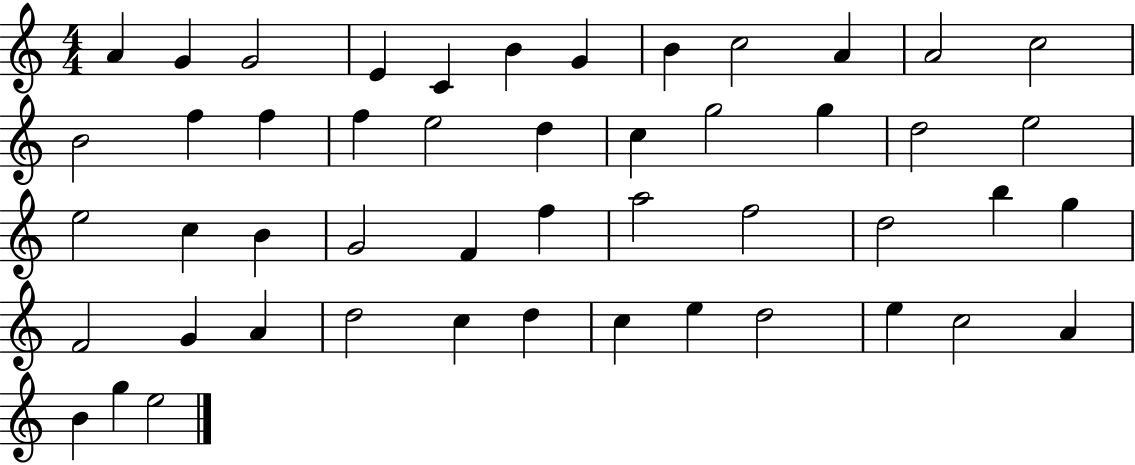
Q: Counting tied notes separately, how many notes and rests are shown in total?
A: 49